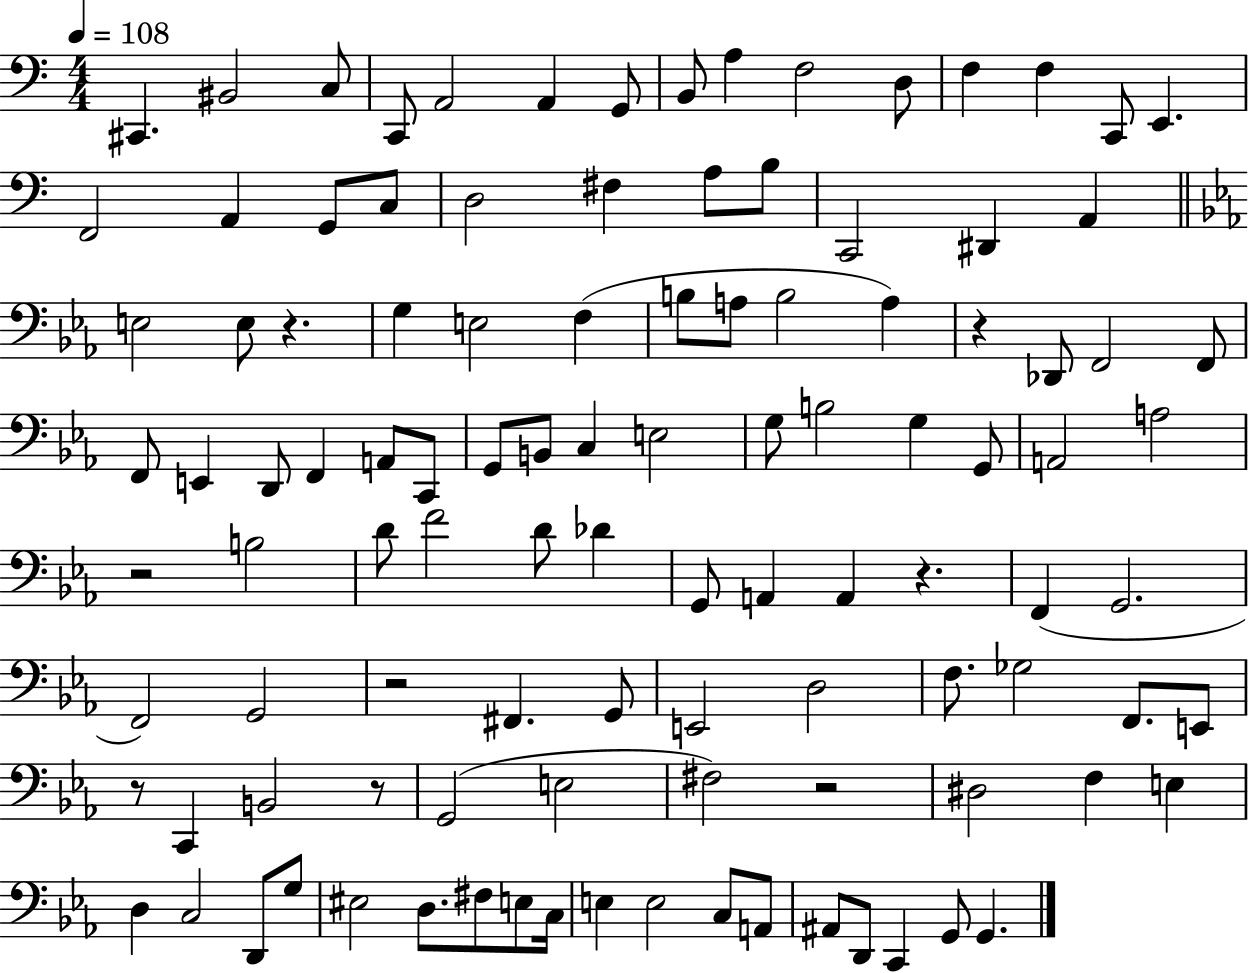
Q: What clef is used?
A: bass